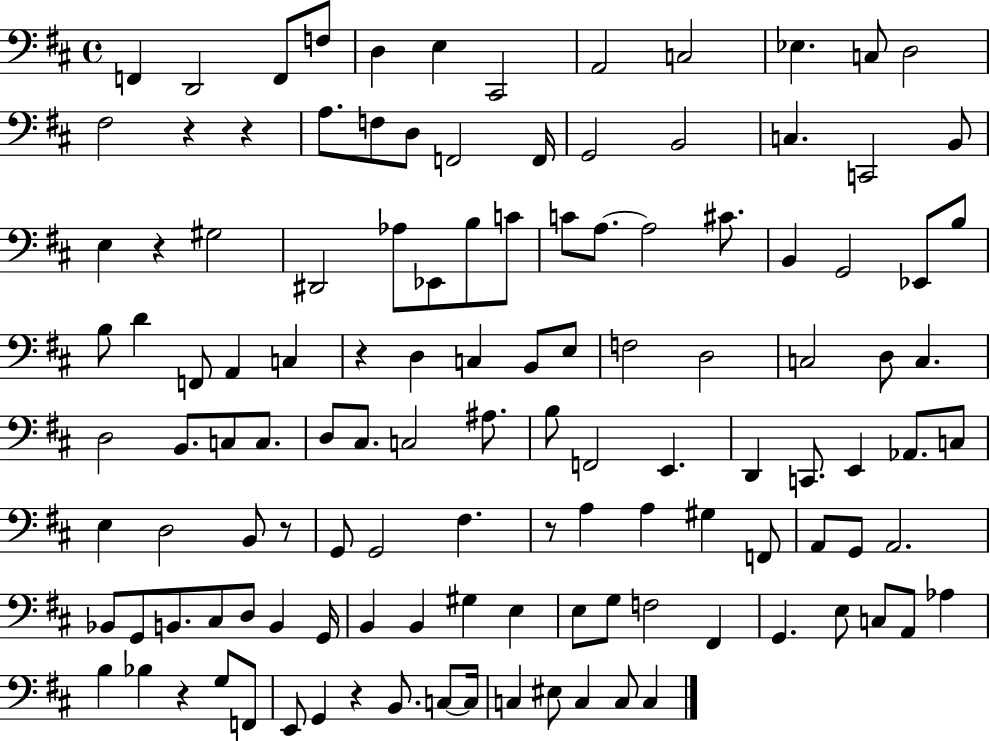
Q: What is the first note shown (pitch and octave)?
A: F2